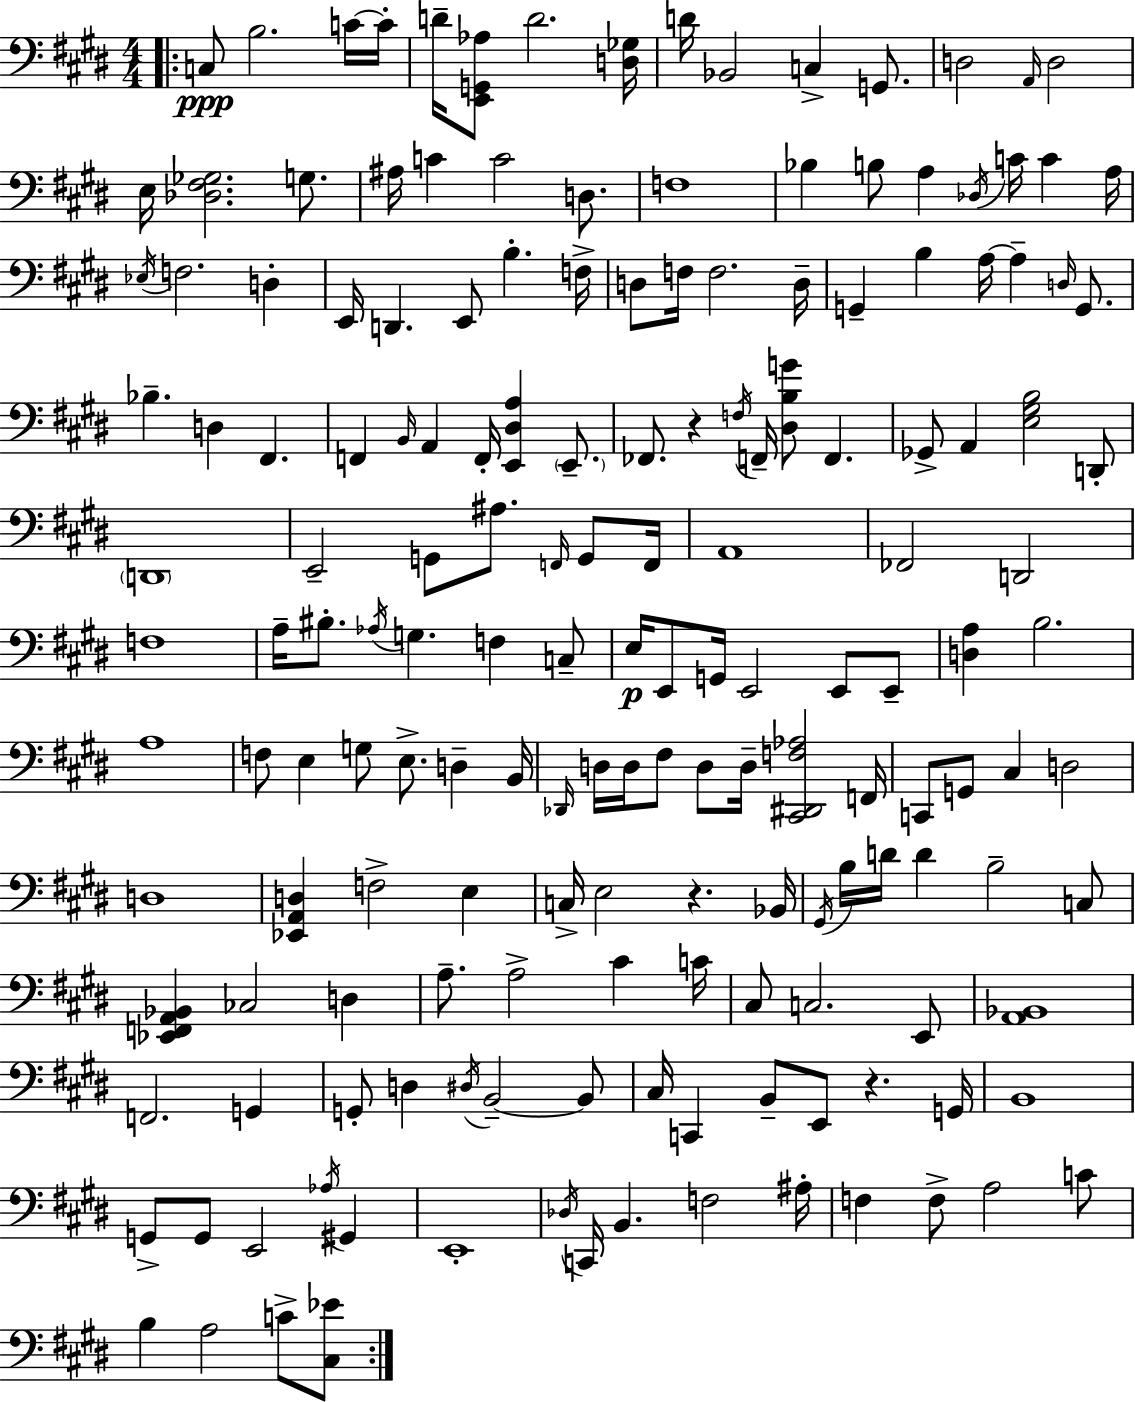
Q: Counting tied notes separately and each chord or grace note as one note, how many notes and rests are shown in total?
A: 169